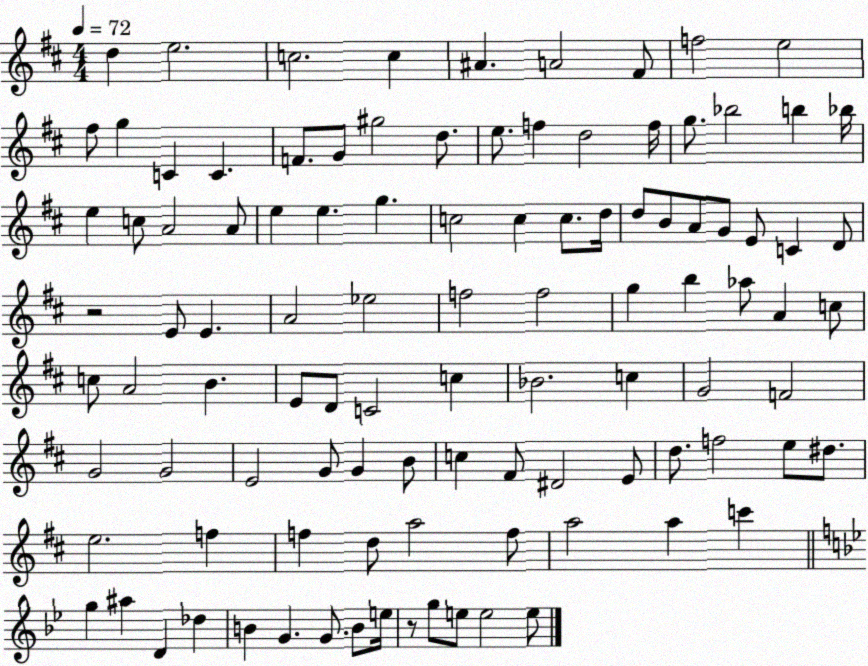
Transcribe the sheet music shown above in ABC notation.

X:1
T:
M:4/4
L:1/8
Q:1/4=72
K:D
d2 e6 | =c6 =c2 | ^A3 =A4 F | =f4 e4 |
f g2 =C2 =C3 | =F3/2 G ^g4 d3/2 | e3/2 =f2 d4 =f/2 | g3/2 _b4 =b2 _b/2 |
e2 =c A4 A | e2 e3 g3 | =c4 =c2 =c3/2 d/2 | d B A G E =C2 D |
z4 E E3 | A4 _e4 | =f4 =f4 | g2 b2 _a =A2 =c |
=c A4 B3 | E D =C4 =c2 | _B6 =c2 | G4 =F4 |
G4 G4 | E4 G G2 B | =c2 F ^D4 E | d3/2 =f4 e ^d3/2 |
e6 =f2 | =f2 d a4 =f | a4 a2 =c'2 ||
K:Gm
g2 ^a2 D2 _d2 | =B2 G3 G3/2 =B =e/2 | z g =e =e4 =e |]